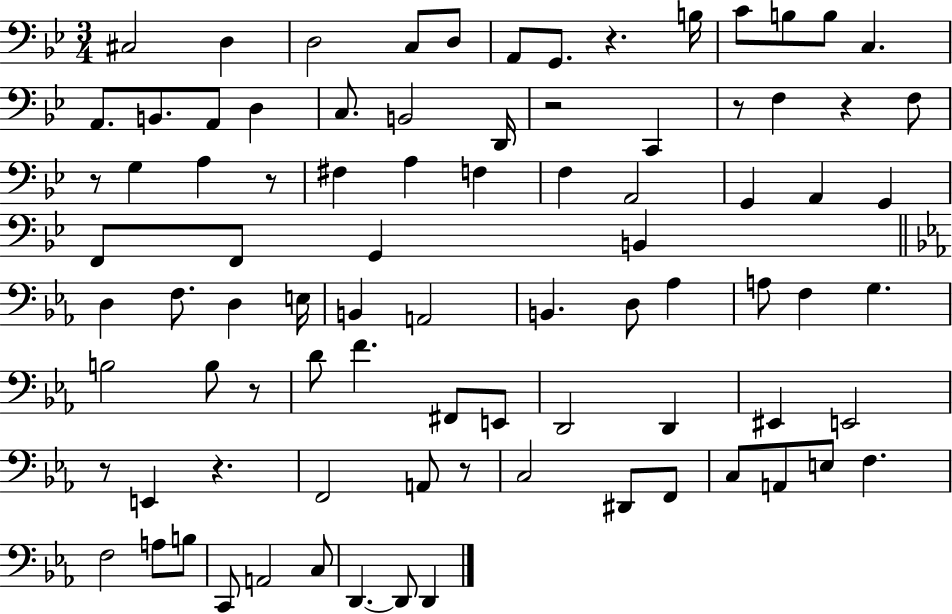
C#3/h D3/q D3/h C3/e D3/e A2/e G2/e. R/q. B3/s C4/e B3/e B3/e C3/q. A2/e. B2/e. A2/e D3/q C3/e. B2/h D2/s R/h C2/q R/e F3/q R/q F3/e R/e G3/q A3/q R/e F#3/q A3/q F3/q F3/q A2/h G2/q A2/q G2/q F2/e F2/e G2/q B2/q D3/q F3/e. D3/q E3/s B2/q A2/h B2/q. D3/e Ab3/q A3/e F3/q G3/q. B3/h B3/e R/e D4/e F4/q. F#2/e E2/e D2/h D2/q E#2/q E2/h R/e E2/q R/q. F2/h A2/e R/e C3/h D#2/e F2/e C3/e A2/e E3/e F3/q. F3/h A3/e B3/e C2/e A2/h C3/e D2/q. D2/e D2/q